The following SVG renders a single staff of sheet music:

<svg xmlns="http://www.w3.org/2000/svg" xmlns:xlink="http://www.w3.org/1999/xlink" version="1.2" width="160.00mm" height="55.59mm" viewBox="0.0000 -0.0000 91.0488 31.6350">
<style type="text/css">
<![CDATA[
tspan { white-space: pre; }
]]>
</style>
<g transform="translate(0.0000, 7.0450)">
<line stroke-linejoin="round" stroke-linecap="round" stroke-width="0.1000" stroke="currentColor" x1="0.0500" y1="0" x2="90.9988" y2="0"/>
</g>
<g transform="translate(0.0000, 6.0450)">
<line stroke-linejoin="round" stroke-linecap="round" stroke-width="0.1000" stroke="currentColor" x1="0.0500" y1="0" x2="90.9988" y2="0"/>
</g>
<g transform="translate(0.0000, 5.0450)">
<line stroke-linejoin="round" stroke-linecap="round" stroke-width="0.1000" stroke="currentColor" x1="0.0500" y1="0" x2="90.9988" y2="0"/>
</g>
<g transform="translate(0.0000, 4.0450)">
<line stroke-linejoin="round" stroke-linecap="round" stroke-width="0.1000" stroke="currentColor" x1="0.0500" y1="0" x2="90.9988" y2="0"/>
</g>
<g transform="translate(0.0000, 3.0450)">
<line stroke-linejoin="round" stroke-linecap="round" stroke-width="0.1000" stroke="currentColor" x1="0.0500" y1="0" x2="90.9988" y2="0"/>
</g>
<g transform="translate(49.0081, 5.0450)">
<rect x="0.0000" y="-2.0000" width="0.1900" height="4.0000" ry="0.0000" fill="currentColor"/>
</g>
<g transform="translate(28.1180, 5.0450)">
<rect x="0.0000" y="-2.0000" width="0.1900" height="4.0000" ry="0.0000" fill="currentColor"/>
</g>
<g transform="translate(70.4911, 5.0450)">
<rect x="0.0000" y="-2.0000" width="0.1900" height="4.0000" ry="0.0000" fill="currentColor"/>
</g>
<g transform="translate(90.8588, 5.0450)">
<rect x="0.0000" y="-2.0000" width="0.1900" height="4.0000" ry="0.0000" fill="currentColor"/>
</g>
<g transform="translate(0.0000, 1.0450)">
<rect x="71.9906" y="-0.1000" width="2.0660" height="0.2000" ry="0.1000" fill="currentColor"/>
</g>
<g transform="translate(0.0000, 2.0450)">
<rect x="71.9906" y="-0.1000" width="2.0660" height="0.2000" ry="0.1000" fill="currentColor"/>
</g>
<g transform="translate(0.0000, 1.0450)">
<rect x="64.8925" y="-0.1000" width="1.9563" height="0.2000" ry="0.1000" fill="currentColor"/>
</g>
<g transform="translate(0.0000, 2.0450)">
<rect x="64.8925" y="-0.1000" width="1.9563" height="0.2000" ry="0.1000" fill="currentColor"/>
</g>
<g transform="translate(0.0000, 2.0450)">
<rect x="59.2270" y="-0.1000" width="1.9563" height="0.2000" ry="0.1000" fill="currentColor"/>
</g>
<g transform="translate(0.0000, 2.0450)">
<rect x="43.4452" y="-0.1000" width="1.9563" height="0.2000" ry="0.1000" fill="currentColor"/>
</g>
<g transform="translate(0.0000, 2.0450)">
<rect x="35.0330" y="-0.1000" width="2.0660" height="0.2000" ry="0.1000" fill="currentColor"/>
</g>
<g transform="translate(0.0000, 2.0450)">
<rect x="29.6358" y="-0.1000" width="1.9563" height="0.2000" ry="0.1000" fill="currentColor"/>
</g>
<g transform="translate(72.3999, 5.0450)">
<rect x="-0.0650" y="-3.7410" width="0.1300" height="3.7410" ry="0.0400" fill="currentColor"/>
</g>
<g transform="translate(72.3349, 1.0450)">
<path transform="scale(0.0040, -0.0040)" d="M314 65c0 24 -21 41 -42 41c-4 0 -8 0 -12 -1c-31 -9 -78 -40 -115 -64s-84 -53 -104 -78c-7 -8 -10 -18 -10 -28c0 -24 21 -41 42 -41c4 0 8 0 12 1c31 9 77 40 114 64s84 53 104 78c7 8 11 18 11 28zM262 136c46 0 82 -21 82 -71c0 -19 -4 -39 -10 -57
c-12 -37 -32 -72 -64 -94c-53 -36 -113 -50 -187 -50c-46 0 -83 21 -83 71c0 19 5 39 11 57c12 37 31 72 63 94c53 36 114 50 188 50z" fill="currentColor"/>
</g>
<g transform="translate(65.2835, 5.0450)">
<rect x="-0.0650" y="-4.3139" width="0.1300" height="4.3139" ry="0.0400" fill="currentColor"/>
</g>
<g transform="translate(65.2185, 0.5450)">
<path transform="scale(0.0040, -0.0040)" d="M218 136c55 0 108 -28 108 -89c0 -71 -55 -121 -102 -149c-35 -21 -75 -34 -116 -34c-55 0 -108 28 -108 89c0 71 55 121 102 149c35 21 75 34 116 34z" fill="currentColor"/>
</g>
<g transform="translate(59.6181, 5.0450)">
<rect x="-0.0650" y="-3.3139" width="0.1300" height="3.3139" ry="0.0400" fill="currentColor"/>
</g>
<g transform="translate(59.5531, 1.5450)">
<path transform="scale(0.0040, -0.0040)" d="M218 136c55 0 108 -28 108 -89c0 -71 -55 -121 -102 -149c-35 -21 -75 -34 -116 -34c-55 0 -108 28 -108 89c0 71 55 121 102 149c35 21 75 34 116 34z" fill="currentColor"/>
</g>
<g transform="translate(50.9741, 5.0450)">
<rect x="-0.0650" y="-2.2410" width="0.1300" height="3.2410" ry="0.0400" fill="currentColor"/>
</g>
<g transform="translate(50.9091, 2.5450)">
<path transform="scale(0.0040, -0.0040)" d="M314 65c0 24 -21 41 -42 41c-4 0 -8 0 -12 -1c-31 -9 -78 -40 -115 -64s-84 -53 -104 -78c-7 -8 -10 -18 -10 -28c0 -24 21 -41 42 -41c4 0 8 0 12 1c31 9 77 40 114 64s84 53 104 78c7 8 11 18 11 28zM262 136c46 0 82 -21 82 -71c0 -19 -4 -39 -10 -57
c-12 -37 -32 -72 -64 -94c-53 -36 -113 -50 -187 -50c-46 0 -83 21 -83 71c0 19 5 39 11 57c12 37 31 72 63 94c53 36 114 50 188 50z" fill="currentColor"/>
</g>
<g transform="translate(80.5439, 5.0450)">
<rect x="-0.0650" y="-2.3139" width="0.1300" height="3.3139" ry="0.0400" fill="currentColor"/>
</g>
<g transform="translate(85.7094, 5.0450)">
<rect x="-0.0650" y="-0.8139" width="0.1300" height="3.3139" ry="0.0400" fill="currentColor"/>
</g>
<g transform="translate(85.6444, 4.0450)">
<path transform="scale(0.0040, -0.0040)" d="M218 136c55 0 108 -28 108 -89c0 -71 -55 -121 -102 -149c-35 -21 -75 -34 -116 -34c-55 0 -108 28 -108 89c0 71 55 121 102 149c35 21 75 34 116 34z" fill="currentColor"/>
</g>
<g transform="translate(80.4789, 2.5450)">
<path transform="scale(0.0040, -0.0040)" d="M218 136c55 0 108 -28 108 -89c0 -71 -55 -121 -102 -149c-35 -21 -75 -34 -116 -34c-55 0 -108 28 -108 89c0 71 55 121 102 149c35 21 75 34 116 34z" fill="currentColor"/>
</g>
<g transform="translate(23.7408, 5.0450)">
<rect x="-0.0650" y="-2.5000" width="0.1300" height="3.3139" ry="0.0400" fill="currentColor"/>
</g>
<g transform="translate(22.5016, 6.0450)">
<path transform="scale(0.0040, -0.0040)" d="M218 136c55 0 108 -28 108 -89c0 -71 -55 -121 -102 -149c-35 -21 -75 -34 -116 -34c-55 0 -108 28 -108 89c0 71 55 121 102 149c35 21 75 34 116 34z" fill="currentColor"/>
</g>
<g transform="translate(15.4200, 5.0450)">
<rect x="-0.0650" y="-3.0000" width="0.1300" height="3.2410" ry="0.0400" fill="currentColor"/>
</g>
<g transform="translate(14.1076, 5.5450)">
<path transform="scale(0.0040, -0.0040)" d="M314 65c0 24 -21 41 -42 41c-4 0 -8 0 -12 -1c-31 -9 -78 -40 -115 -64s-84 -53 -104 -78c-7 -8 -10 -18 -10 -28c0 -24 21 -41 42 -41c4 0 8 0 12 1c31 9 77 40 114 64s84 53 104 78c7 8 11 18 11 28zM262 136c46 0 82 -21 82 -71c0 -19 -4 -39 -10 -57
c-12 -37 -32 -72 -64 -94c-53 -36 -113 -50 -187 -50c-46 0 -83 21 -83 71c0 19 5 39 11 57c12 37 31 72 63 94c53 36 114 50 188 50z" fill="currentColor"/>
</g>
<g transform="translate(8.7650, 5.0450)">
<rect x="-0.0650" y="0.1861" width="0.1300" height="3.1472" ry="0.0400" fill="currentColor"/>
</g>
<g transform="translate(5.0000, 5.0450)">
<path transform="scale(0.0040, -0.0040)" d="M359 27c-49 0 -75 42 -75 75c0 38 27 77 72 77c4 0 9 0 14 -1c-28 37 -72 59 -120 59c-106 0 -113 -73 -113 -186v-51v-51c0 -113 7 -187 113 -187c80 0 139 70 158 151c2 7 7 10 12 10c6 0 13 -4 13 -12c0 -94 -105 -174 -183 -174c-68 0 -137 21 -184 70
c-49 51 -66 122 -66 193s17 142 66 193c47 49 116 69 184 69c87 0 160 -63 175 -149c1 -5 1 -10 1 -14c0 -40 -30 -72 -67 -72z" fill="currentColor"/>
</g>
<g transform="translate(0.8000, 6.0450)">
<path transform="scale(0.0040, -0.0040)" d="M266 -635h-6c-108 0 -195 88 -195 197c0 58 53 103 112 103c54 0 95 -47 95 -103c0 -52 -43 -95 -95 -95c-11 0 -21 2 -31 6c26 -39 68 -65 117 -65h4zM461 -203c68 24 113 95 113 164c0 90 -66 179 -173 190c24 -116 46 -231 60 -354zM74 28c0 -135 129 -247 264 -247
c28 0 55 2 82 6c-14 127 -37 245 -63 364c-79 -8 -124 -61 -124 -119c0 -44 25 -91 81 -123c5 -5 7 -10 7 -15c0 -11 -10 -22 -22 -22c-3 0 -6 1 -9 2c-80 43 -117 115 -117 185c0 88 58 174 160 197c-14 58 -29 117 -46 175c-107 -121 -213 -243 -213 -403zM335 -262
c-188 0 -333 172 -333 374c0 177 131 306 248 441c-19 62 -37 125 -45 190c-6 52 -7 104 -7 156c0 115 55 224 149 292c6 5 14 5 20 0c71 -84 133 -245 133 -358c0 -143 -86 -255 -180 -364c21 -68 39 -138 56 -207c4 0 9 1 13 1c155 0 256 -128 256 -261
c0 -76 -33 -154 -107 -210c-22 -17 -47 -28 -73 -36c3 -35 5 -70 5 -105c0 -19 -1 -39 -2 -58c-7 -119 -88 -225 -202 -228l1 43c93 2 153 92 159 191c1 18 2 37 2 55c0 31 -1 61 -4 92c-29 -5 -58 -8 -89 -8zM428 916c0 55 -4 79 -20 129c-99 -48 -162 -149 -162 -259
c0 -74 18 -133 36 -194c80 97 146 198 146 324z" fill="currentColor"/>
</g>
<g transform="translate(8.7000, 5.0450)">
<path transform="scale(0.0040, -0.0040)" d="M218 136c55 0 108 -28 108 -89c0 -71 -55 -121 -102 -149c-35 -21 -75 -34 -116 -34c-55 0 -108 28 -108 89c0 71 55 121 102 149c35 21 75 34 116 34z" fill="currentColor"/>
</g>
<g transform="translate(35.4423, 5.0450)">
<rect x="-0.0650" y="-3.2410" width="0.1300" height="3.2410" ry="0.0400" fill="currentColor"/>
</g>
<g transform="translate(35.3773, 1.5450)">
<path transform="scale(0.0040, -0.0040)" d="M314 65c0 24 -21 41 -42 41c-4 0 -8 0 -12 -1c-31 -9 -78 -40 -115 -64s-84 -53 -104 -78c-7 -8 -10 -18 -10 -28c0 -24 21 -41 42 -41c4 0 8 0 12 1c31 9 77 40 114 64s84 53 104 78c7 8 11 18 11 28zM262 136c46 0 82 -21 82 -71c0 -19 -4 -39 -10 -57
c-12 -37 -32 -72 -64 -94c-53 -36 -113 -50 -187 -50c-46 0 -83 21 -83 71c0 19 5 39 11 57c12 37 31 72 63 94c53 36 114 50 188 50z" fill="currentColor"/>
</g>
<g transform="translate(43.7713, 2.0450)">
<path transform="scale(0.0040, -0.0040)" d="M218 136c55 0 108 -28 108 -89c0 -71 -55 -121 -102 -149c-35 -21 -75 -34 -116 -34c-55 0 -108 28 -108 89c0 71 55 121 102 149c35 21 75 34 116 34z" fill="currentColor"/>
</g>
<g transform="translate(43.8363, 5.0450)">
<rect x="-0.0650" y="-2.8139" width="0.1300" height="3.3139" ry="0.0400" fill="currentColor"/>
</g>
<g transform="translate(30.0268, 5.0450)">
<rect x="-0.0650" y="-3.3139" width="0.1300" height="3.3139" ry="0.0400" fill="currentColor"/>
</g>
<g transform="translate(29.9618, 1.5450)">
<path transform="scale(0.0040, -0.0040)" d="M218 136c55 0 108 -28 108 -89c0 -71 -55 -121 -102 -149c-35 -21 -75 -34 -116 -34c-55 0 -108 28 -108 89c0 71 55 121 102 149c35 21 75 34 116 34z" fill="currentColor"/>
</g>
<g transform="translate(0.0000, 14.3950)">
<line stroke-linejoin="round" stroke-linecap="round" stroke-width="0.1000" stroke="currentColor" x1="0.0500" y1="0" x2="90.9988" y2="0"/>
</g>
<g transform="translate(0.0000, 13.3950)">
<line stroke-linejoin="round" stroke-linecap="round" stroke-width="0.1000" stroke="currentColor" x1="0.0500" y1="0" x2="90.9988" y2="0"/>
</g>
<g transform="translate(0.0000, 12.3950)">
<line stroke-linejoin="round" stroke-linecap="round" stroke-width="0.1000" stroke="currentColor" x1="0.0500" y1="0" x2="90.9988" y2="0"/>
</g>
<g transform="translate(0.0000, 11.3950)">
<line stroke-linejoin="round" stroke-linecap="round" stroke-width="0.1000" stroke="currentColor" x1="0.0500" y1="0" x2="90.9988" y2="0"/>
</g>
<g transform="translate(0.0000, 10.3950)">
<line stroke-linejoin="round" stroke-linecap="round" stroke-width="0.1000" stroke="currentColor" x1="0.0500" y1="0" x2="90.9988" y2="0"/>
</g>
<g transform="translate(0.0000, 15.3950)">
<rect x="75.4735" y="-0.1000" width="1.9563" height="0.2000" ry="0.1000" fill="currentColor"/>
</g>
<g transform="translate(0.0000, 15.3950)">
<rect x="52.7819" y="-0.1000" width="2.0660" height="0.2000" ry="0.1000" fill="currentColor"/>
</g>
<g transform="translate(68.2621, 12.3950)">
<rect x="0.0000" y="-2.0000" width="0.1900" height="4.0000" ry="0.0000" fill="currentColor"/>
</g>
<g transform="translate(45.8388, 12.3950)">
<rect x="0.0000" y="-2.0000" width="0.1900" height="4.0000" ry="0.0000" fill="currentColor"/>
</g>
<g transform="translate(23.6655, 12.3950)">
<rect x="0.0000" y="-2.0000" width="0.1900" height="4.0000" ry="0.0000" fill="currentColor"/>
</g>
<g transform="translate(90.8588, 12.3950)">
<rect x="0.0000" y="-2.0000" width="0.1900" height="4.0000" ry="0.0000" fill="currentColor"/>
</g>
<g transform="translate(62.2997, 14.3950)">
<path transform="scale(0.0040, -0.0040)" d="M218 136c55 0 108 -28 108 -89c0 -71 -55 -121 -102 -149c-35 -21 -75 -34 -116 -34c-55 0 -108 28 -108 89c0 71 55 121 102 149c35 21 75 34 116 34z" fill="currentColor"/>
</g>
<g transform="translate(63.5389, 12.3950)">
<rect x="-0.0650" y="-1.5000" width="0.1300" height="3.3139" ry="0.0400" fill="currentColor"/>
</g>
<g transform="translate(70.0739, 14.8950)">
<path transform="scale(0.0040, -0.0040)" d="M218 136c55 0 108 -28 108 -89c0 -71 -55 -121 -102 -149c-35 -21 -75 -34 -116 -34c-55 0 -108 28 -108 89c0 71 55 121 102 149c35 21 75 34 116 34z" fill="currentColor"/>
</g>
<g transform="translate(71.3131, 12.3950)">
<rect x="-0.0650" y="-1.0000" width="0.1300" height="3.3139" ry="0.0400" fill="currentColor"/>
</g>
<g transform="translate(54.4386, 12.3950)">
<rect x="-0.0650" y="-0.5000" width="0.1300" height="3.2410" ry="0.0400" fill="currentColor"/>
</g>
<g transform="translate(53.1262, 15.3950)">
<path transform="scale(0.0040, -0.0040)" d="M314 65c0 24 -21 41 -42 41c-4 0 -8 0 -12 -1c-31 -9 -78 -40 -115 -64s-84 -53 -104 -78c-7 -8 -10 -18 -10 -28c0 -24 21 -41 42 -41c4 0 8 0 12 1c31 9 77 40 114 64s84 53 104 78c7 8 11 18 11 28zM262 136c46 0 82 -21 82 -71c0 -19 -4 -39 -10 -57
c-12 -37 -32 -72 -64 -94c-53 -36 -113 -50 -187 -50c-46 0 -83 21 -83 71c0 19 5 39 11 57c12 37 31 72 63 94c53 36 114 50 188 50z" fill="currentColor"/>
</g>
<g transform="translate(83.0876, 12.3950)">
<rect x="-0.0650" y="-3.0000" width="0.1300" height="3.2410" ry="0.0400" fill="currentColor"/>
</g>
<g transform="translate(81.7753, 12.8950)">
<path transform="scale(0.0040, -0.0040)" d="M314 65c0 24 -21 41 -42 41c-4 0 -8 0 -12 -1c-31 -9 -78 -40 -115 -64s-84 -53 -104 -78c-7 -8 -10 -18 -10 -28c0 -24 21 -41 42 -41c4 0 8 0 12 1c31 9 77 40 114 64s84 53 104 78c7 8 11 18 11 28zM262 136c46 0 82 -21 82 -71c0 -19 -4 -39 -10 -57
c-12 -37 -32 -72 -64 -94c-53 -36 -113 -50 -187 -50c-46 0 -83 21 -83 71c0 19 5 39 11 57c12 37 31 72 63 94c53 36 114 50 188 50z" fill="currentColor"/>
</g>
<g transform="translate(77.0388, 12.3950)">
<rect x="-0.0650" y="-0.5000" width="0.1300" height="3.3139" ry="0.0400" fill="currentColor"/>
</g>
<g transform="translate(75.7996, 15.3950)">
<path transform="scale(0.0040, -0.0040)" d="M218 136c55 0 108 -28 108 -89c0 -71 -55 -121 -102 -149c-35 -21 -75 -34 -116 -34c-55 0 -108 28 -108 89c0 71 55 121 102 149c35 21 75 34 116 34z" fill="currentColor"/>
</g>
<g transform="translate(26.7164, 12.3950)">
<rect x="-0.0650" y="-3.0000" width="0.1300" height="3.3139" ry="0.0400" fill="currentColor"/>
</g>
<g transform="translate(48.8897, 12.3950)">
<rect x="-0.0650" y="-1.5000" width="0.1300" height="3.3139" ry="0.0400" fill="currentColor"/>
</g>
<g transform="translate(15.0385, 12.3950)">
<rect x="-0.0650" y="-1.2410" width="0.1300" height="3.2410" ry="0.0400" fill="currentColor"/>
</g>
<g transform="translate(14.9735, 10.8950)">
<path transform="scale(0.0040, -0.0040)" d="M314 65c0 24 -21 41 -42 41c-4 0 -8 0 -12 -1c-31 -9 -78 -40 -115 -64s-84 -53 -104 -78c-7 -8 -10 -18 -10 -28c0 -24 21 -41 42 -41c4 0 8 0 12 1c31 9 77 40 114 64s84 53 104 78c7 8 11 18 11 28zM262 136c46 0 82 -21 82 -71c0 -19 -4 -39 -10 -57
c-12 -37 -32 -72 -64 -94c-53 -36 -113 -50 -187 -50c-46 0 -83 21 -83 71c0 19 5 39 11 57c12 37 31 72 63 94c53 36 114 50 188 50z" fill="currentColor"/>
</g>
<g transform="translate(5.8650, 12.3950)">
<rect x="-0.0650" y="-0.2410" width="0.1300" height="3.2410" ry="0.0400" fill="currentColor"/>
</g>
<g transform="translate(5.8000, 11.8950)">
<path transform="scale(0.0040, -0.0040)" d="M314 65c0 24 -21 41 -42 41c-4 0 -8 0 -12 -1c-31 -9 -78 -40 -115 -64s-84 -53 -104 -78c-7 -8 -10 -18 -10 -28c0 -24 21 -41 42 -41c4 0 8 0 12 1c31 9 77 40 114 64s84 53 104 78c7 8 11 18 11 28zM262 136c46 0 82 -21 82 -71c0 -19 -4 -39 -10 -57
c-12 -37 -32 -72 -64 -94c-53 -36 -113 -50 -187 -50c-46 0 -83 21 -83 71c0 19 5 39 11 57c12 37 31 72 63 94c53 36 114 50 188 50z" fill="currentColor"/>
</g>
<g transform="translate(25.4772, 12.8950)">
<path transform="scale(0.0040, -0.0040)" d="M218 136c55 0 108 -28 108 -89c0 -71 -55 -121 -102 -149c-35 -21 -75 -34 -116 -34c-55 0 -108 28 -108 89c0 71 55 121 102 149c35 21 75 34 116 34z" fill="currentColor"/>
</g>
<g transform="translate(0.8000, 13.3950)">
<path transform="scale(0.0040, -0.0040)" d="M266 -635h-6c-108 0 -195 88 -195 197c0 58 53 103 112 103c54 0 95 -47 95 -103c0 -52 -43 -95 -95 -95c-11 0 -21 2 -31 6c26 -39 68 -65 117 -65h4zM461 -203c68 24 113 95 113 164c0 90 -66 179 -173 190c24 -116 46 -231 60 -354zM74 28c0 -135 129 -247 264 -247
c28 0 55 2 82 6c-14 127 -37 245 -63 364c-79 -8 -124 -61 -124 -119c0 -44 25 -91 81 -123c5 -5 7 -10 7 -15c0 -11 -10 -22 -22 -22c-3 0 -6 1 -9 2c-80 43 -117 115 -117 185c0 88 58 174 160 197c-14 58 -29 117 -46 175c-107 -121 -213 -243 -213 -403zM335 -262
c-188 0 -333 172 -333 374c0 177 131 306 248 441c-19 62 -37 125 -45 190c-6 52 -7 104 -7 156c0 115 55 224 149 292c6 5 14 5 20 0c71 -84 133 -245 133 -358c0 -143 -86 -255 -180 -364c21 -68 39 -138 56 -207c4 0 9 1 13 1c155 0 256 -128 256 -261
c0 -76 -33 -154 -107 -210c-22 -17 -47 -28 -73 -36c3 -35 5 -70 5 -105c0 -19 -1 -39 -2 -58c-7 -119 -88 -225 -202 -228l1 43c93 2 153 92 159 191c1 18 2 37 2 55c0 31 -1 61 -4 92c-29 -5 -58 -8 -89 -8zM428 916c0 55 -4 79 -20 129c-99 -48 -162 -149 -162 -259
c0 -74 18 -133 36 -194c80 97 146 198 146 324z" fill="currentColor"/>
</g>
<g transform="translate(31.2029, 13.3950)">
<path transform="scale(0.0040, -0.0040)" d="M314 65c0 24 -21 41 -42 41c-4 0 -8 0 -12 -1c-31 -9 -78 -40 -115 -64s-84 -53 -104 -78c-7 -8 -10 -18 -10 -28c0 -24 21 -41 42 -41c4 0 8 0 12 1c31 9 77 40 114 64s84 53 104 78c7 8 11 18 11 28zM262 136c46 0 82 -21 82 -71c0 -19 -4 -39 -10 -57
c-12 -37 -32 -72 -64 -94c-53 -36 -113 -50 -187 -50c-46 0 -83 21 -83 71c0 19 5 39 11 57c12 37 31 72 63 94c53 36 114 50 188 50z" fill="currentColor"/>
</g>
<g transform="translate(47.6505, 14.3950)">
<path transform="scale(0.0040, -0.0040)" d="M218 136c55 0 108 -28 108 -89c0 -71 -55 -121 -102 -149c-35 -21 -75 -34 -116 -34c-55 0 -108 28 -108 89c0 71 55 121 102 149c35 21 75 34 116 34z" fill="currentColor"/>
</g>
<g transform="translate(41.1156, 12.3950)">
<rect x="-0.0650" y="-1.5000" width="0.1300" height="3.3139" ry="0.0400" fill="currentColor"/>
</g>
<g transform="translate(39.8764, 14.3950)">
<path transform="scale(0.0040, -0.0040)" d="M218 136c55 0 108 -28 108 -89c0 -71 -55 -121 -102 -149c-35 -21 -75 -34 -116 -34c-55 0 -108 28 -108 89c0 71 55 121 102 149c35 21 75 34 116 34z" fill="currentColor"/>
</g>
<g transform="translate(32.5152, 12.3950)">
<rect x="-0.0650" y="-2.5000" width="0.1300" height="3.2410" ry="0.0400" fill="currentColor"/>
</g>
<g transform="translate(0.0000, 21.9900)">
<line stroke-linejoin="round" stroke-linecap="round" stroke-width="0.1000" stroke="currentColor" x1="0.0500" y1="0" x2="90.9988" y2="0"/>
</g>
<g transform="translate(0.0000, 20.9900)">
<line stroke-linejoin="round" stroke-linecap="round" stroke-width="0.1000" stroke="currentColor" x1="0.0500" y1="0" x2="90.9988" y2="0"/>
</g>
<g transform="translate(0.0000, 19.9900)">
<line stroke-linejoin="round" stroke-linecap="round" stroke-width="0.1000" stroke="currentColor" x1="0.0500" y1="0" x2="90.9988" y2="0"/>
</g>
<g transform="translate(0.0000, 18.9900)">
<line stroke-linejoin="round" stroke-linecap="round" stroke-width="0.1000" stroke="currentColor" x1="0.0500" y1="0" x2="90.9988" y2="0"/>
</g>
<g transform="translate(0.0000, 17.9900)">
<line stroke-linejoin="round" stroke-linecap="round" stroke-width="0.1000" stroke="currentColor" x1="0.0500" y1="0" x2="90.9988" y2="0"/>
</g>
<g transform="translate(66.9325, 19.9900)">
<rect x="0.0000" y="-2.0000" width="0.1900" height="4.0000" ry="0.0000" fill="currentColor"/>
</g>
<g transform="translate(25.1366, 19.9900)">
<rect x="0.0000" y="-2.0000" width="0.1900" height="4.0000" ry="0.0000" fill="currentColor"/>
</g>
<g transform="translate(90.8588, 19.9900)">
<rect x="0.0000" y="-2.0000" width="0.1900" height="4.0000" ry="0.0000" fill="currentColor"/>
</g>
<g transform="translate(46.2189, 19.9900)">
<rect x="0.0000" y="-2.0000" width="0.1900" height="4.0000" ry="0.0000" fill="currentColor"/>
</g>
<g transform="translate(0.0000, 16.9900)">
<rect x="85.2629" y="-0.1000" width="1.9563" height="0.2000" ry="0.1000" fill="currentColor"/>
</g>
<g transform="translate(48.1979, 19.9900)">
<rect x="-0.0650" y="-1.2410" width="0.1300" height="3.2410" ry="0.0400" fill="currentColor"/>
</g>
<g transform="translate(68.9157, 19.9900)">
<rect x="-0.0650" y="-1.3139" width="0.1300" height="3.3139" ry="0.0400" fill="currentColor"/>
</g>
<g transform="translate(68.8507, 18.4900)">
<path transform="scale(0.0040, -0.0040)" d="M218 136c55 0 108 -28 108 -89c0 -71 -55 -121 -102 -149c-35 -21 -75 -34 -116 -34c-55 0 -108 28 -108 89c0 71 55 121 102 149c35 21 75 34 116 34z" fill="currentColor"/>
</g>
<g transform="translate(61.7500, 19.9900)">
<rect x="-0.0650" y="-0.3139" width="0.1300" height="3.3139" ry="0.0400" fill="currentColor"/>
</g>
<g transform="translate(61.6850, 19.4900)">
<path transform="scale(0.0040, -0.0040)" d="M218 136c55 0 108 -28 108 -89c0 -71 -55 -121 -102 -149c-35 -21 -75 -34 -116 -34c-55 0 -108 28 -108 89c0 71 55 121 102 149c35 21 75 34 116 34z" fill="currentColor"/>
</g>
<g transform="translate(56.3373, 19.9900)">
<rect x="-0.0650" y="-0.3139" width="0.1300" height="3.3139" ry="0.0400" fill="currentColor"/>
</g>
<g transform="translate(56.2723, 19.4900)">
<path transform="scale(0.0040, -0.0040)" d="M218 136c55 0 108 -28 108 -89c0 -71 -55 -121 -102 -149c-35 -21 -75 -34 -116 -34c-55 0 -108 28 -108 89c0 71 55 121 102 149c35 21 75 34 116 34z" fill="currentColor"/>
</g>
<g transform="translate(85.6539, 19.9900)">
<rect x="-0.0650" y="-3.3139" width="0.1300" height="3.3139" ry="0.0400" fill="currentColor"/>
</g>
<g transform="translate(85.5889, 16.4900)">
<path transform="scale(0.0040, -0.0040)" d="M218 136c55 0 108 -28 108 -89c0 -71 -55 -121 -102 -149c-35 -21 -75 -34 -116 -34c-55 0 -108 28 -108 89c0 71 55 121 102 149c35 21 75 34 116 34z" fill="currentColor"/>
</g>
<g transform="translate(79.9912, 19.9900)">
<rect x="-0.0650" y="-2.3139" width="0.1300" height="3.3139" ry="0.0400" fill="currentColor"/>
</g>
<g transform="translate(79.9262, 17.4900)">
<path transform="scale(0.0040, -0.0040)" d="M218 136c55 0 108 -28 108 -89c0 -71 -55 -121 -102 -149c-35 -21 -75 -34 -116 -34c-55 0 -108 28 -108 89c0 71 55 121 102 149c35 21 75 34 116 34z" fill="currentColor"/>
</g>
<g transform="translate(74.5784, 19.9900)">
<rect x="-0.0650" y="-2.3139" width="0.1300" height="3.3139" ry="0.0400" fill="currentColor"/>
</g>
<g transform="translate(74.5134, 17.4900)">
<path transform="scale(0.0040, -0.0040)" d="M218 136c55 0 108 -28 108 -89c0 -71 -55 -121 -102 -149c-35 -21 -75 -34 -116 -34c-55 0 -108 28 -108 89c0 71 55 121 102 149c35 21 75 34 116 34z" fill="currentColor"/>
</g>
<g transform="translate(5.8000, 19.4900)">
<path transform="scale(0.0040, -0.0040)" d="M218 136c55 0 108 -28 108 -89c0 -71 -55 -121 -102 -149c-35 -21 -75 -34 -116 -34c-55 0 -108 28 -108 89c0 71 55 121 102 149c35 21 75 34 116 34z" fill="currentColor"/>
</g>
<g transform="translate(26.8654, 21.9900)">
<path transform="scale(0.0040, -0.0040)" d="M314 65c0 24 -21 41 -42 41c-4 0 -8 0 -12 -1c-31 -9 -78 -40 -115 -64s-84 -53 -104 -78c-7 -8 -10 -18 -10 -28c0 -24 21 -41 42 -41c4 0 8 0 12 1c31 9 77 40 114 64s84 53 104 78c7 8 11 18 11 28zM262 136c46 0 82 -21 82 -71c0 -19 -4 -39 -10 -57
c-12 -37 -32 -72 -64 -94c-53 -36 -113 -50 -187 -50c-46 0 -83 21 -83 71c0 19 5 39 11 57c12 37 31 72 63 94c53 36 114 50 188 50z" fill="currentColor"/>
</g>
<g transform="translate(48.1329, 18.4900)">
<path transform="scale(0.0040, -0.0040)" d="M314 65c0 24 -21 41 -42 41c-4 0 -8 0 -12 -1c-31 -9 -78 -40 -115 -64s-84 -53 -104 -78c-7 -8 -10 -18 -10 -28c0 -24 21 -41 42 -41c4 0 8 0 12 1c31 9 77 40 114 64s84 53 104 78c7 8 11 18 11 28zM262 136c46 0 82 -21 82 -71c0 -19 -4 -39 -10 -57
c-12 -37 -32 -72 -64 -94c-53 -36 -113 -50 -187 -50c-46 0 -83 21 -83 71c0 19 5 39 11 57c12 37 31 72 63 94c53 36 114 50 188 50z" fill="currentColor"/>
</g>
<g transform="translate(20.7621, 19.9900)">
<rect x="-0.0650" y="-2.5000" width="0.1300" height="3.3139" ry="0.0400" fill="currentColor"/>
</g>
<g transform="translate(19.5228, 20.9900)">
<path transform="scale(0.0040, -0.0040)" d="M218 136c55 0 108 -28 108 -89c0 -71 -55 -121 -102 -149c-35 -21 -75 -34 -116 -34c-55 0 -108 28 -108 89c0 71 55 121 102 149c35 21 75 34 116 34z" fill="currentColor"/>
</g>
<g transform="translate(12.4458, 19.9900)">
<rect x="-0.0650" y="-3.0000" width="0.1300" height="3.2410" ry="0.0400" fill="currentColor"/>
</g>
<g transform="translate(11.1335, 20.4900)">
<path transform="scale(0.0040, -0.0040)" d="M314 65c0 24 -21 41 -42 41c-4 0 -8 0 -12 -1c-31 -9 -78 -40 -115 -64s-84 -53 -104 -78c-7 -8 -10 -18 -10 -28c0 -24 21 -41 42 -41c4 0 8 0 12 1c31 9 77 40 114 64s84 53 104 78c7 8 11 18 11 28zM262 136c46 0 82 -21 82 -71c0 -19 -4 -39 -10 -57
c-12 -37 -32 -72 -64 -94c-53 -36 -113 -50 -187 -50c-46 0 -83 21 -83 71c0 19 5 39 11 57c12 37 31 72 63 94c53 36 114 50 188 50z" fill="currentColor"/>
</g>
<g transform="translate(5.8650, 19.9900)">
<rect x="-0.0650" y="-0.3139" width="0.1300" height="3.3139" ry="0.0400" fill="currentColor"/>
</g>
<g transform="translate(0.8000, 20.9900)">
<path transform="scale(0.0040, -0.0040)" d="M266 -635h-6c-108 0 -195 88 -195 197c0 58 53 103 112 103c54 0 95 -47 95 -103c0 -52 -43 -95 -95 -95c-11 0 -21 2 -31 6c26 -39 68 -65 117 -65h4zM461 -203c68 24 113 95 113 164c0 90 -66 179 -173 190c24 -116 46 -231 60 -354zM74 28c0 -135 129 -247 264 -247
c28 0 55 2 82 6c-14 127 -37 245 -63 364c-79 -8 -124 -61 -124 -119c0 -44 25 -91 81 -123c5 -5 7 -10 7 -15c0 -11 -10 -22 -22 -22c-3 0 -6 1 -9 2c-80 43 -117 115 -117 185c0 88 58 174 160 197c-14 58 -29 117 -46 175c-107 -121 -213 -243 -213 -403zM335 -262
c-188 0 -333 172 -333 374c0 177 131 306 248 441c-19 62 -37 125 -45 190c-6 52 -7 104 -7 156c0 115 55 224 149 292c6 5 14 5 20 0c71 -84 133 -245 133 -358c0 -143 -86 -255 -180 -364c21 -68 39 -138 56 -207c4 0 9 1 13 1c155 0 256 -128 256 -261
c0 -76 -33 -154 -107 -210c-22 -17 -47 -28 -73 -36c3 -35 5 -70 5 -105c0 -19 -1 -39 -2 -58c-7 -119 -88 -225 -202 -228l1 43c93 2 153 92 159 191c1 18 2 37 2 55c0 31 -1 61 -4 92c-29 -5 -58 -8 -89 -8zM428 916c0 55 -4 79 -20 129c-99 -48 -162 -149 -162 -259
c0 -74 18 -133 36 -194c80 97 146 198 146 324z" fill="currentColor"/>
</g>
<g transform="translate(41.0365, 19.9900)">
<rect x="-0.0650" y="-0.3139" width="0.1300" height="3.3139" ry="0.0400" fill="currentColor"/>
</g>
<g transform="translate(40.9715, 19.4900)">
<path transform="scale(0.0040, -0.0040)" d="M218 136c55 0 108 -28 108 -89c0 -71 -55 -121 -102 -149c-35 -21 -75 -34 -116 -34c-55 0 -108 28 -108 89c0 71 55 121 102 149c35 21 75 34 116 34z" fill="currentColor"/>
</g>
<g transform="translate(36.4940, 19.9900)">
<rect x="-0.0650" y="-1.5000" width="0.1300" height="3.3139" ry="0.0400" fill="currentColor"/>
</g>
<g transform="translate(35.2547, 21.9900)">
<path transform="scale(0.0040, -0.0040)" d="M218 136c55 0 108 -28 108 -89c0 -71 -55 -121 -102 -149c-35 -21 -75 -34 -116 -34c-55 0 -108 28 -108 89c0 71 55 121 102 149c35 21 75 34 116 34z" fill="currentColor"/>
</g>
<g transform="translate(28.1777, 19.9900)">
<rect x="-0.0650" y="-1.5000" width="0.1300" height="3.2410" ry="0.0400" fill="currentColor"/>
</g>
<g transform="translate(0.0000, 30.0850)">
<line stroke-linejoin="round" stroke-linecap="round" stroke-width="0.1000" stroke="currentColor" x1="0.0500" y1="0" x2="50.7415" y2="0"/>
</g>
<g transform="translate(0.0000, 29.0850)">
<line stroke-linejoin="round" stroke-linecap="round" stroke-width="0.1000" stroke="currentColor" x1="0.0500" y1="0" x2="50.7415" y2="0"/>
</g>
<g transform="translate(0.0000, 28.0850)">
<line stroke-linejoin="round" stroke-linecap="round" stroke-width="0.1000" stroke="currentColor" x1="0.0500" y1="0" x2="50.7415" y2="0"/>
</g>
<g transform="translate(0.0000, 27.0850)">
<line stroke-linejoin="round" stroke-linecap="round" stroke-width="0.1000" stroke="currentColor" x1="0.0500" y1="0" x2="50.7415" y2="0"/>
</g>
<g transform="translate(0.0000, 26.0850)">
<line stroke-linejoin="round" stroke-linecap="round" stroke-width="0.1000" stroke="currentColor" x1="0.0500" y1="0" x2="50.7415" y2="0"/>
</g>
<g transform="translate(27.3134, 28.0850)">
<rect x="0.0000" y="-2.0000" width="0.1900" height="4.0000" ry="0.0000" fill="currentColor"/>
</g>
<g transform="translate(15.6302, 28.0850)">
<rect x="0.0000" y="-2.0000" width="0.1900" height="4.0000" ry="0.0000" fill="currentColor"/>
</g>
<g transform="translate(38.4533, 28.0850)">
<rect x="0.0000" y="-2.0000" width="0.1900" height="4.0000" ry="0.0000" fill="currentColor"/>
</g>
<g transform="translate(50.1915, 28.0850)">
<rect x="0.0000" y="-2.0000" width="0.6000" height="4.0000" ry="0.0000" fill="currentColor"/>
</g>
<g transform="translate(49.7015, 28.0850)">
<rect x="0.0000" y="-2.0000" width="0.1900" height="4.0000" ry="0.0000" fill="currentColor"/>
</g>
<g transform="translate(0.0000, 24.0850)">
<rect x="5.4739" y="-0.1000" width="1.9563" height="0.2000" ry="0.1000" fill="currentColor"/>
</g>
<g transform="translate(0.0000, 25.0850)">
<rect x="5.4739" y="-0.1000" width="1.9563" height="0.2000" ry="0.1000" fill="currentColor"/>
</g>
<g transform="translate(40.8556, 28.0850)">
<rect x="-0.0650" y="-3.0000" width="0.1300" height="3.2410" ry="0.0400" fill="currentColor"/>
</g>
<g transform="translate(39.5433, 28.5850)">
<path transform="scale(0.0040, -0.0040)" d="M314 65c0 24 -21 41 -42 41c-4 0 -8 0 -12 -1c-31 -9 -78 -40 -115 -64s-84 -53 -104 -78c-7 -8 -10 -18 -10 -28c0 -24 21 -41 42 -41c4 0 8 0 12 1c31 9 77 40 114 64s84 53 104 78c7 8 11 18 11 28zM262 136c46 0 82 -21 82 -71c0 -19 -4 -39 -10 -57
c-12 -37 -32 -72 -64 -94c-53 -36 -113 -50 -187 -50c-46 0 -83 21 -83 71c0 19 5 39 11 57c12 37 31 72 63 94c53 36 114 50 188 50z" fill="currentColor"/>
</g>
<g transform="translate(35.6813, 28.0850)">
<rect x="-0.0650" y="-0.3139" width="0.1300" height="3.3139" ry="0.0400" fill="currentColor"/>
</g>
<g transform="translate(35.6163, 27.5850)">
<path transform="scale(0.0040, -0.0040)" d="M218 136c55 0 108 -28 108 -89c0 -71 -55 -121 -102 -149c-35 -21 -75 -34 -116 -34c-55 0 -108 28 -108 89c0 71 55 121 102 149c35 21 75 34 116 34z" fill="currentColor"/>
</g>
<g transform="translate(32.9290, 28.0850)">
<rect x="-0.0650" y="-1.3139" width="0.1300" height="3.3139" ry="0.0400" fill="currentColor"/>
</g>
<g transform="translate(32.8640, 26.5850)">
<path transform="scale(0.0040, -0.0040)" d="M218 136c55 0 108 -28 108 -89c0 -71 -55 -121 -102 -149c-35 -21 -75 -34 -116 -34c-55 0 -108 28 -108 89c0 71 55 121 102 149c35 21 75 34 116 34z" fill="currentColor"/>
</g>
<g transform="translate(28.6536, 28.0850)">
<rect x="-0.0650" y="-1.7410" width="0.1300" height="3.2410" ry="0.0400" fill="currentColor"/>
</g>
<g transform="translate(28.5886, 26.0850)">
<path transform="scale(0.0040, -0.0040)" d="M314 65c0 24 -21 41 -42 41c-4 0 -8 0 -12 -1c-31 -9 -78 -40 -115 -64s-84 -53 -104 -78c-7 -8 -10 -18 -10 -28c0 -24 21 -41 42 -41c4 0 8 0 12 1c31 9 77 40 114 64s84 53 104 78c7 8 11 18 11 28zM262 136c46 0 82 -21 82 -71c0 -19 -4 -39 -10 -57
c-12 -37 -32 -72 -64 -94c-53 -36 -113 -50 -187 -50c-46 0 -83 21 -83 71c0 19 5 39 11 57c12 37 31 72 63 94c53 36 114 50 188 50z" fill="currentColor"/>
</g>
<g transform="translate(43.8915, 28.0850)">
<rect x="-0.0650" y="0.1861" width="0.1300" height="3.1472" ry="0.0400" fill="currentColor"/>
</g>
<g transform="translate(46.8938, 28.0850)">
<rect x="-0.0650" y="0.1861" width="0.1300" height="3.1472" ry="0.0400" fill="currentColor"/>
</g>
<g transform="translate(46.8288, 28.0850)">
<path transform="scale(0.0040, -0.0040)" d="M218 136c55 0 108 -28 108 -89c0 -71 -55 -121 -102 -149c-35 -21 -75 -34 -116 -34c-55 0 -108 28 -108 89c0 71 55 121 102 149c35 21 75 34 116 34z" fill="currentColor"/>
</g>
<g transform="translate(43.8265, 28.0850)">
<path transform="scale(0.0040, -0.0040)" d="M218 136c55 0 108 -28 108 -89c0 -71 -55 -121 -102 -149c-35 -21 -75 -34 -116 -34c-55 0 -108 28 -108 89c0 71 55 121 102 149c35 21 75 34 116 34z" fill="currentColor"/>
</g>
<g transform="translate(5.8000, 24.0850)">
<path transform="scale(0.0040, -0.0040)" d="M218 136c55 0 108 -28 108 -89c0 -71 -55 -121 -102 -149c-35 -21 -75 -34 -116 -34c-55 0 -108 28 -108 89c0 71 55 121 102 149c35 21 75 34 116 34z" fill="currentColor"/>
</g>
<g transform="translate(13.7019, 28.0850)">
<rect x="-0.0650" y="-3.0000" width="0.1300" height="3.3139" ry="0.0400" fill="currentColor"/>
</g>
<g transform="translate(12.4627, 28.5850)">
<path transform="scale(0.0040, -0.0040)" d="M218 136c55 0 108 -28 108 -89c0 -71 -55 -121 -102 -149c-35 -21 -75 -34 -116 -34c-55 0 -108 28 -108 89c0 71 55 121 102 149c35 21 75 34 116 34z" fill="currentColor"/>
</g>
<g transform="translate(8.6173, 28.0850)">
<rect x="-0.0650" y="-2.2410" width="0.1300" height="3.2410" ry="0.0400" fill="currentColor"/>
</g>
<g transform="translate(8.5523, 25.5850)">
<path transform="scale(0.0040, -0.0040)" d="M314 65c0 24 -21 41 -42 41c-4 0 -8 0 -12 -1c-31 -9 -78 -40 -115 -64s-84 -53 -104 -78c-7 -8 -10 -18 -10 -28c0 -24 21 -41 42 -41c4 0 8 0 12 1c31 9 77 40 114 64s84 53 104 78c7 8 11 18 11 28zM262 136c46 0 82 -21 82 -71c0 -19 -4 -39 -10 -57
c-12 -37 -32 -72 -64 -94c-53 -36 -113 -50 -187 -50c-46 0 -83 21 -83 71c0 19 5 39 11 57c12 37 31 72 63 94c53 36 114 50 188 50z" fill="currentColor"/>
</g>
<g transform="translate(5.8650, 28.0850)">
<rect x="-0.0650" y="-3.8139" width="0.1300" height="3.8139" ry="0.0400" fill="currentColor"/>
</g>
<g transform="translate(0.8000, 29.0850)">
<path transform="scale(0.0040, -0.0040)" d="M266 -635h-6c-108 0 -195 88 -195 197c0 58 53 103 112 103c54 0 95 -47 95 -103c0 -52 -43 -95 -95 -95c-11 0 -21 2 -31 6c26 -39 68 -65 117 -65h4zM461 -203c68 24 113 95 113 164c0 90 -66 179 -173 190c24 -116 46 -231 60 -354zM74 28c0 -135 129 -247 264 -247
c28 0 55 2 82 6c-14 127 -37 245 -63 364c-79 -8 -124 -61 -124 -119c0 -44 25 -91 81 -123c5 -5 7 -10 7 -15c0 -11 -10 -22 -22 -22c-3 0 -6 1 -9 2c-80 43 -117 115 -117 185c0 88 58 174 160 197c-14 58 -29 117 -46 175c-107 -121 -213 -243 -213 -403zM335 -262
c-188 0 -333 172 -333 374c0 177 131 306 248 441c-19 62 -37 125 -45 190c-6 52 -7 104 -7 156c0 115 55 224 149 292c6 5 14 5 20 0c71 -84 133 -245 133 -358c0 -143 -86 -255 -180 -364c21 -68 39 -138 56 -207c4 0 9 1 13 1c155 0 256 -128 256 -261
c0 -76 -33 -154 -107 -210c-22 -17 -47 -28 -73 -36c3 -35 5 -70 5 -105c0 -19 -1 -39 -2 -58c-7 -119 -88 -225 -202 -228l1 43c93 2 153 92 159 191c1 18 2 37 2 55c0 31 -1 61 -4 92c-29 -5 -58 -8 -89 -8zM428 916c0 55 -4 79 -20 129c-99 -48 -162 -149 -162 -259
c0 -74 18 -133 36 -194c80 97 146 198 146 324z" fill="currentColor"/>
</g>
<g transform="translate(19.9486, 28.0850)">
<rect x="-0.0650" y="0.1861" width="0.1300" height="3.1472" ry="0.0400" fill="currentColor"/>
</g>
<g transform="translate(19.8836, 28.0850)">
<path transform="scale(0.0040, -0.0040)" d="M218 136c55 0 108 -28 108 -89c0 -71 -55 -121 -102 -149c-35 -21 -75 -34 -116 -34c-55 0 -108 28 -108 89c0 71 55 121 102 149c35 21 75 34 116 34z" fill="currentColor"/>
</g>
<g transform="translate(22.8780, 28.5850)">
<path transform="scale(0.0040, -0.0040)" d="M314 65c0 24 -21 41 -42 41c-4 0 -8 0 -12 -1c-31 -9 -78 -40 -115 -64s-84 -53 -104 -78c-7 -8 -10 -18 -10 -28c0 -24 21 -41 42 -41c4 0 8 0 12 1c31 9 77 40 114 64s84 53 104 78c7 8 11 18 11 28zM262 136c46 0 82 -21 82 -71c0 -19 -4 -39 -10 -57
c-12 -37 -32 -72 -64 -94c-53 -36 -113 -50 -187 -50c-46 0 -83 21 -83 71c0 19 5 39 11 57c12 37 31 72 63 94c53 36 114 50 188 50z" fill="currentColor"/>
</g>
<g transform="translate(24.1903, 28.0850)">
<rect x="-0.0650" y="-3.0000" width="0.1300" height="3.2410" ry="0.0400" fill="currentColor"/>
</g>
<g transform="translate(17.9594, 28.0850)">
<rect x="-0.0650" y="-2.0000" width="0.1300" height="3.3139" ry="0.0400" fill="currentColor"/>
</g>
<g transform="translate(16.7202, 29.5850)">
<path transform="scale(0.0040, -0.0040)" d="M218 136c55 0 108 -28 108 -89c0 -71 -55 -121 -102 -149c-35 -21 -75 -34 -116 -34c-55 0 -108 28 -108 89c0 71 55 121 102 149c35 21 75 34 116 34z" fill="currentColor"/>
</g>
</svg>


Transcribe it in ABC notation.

X:1
T:
M:C
L:1/8
K:C
B2 A4 G2 | b2 b4 a2 | g4 b2 d'2 | c'4 g2 d2 |
c4 e4 | A2 G4 E2 | E2 C4 E2 | D2 C2 A4 |
c2 A4 G2 | E4 E2 c2 | e4 c2 c2 | e2 g2 g2 b2 |
c'2 g4 A2 | F2 B2 A4 | f4 e2 c2 | A4 B2 B2 |]